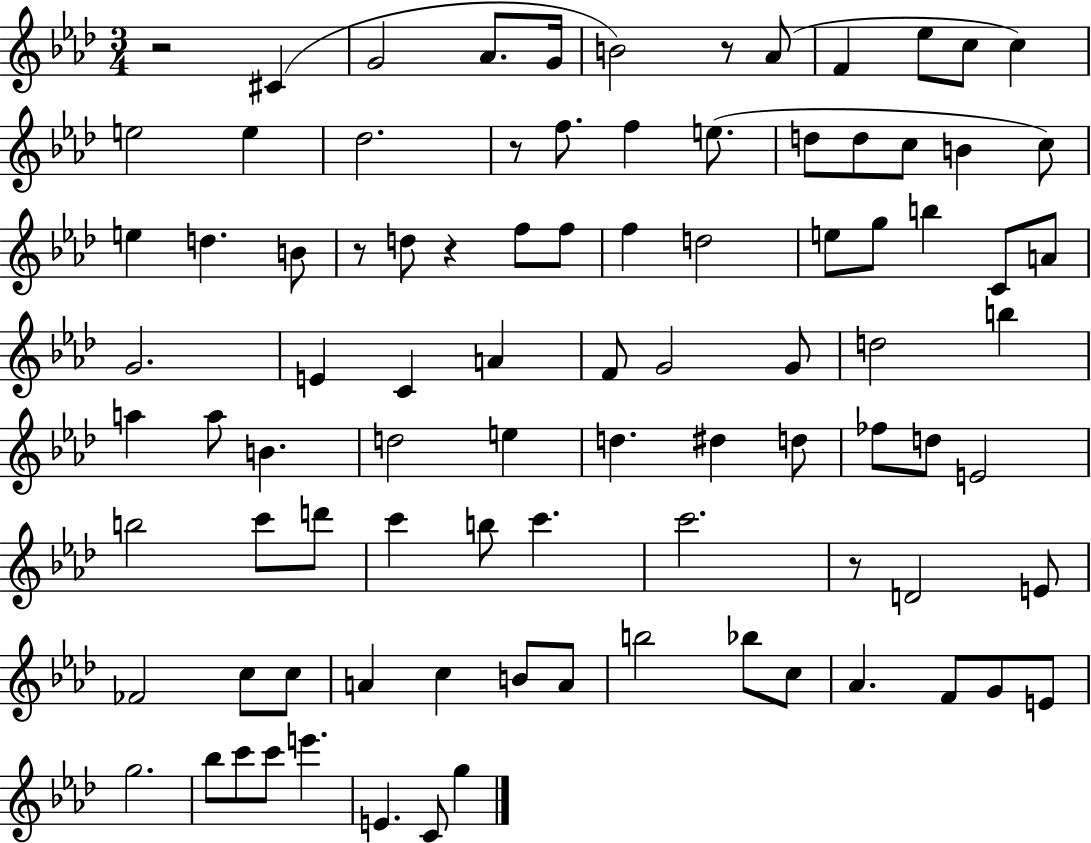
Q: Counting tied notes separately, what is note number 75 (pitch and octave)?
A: F4